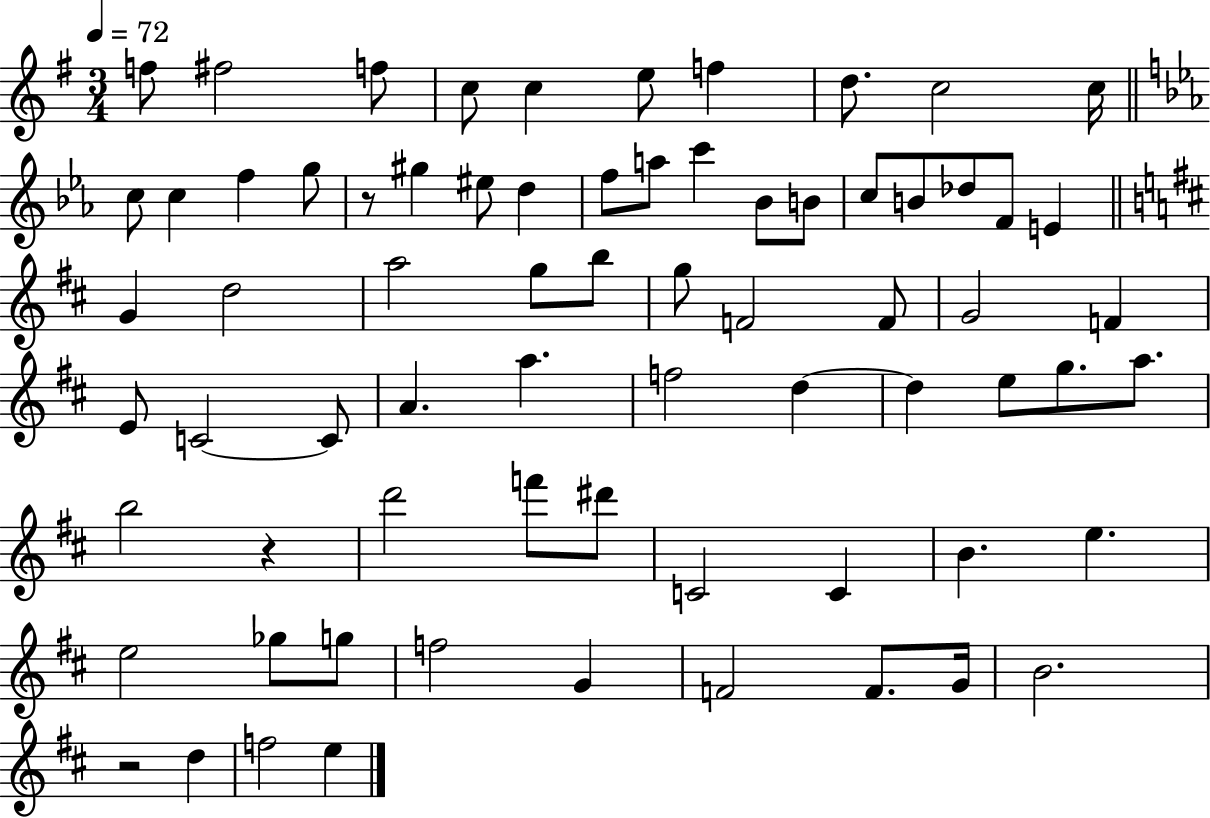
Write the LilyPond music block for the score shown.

{
  \clef treble
  \numericTimeSignature
  \time 3/4
  \key g \major
  \tempo 4 = 72
  f''8 fis''2 f''8 | c''8 c''4 e''8 f''4 | d''8. c''2 c''16 | \bar "||" \break \key c \minor c''8 c''4 f''4 g''8 | r8 gis''4 eis''8 d''4 | f''8 a''8 c'''4 bes'8 b'8 | c''8 b'8 des''8 f'8 e'4 | \break \bar "||" \break \key d \major g'4 d''2 | a''2 g''8 b''8 | g''8 f'2 f'8 | g'2 f'4 | \break e'8 c'2~ c'8 | a'4. a''4. | f''2 d''4~ | d''4 e''8 g''8. a''8. | \break b''2 r4 | d'''2 f'''8 dis'''8 | c'2 c'4 | b'4. e''4. | \break e''2 ges''8 g''8 | f''2 g'4 | f'2 f'8. g'16 | b'2. | \break r2 d''4 | f''2 e''4 | \bar "|."
}